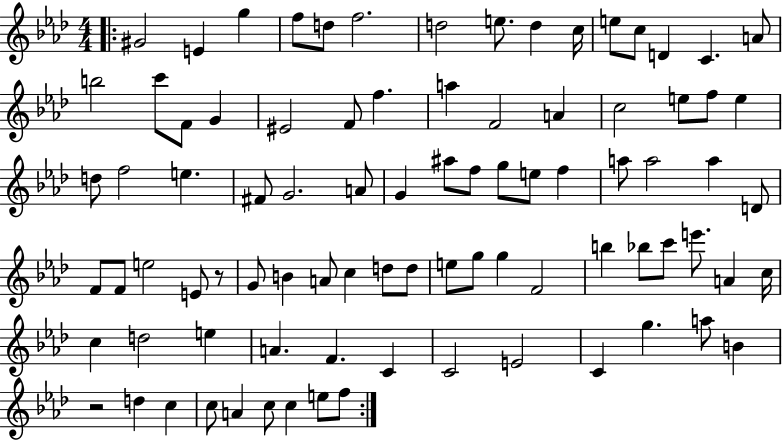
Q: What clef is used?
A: treble